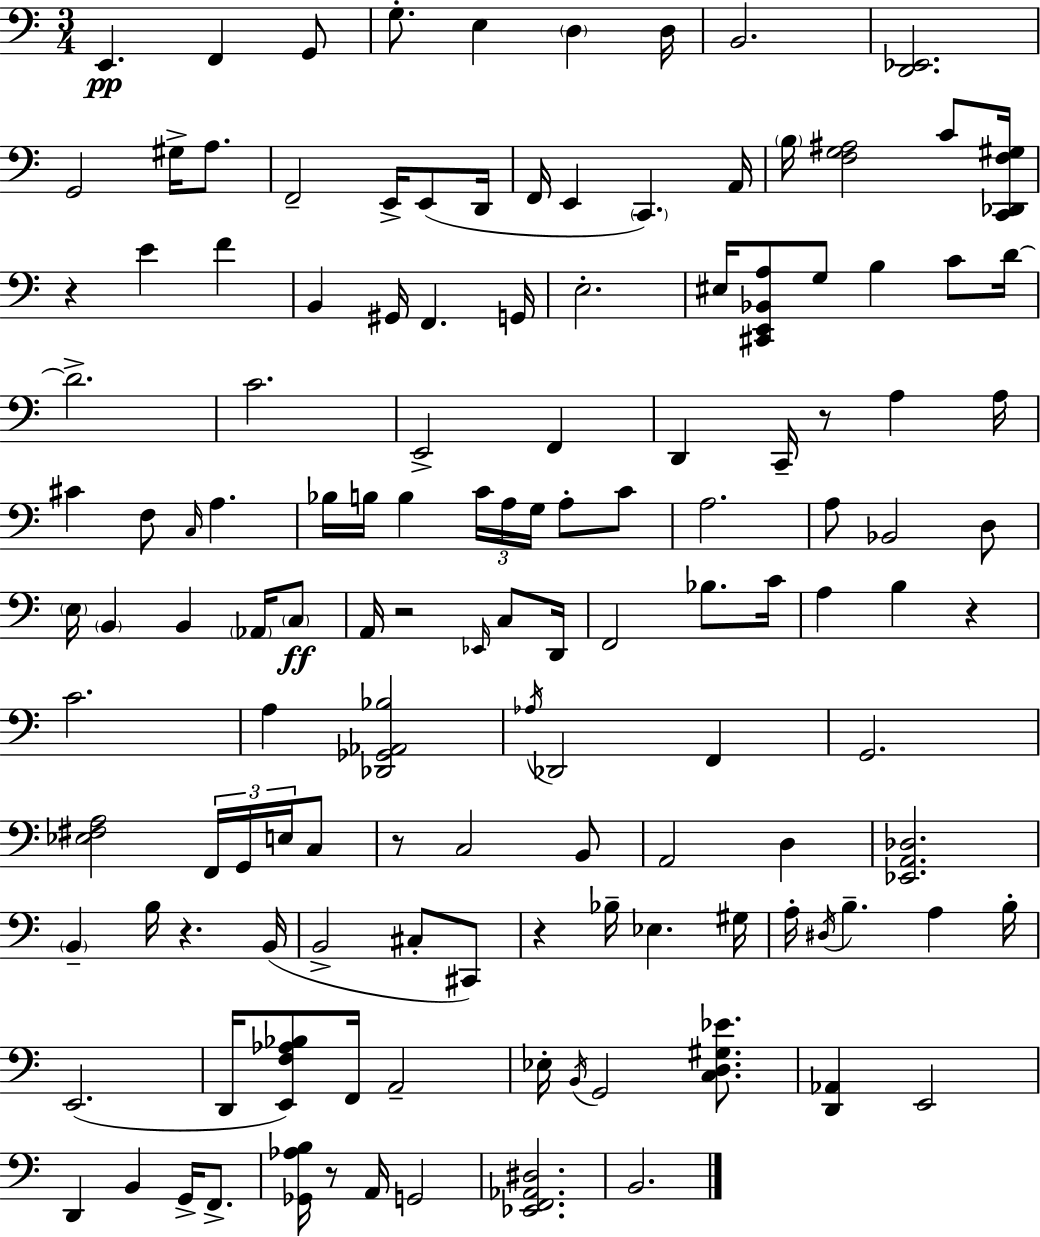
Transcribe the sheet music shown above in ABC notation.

X:1
T:
M:3/4
L:1/8
K:Am clef=bass
!pp!E,,3 F,,2 G,, | .G,3/2 E,2 D,2 D,/2 | B,,6 | [D,,_E,,]6 |
G,,4 !accent!^G,/2 A,3/2 | !tenuto!F,,4 !accent!E,,/2 (E,, D,,/2 | F,,/2 E,,2 C,,3) A,,/2 | B,/2 [F,G,^A,]4 C [C,,_D,,F,^G,]/2 |
z2 E2 F2 | B,,2 ^G,,/2 F,,3 =G,,/2 | .E,6 | ^E,/2 [^C,,=E,,_B,,A,] G, =B,2 =C D/2- |
!accent!D6 | C6 | !accent!E,,4 F,,2 | D,,2 !tenuto!C,,/2 z A,2 A,/2 |
^C2 F, {=C,/2} A,3 | _B,/2 =B,/2 =B,2 (3C/2 A,/2 G,/2 .A, C | A,6 | A, _B,,4 D, |
E,/2 B,,2 B,,2 _A,,/2 !ff!C, | A,,/2 z4 {_E,,/2} C, D,,/2 | F,,4 _B,3/2 C/2 | A,2 B,2 z2 |
C6 | A,2 [_D,,_G,,_A,,_B,]4 | {/_A,/2} _D,,4 F,,2 | G,,6 |
[_E,^F,A,]4 (3=F,,/2 G,,/2 =E,/2 C, | z C,4 B,, | A,,4 D,2 | [_E,,A,,_D,]6 |
!tenuto!B,,2 B,/2 z3 (B,,/2 | !accent!B,,4 .^C, ^C,,) | z2 !tenuto!_B,/2 _E,3 ^G,/2 | .A,/2 {/^D,/2} !tenuto!B,3 A,2 .B,/2 |
(E,,6 | D,,/2 [E,,F,_A,_B,]) F,,/2 !tenuto!=A,,4 | ._E,/2 {/B,,/2} G,,4 [C,D,^G,_E]3/2 | [D,,_A,,]2 E,,4 |
D,,2 B,,2 !accent!G,,/2 !accent!F,,3/2 | [_G,,_A,B,]/2 z =A,,/2 =G,,4 | [_E,,F,,_A,,^D,]6 | B,,6 |]